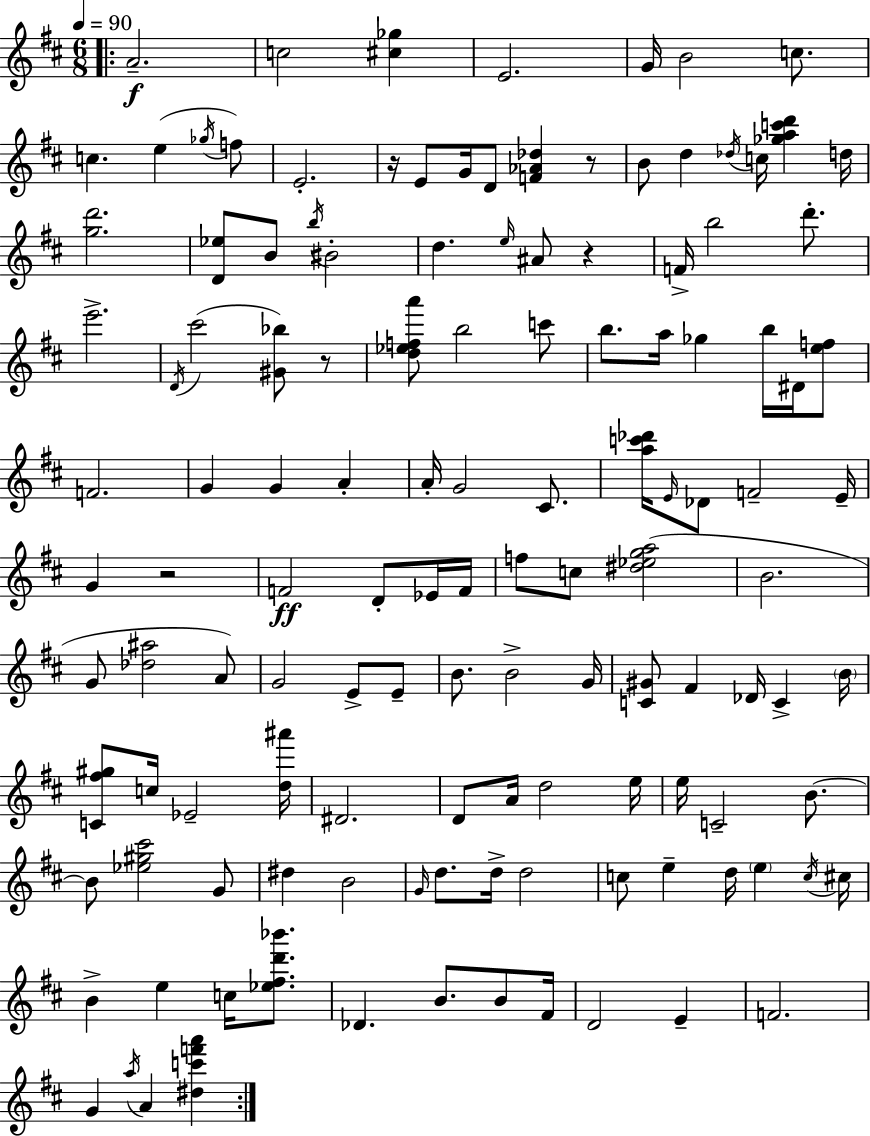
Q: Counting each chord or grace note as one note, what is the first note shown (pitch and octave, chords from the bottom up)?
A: A4